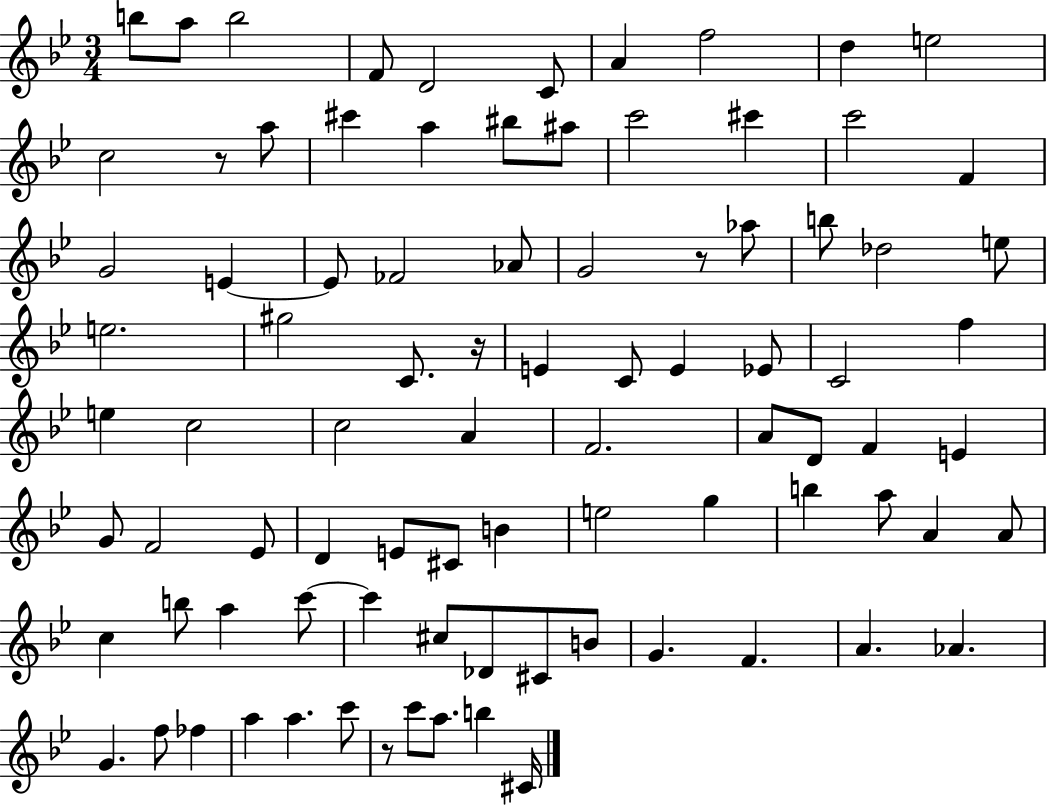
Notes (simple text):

B5/e A5/e B5/h F4/e D4/h C4/e A4/q F5/h D5/q E5/h C5/h R/e A5/e C#6/q A5/q B#5/e A#5/e C6/h C#6/q C6/h F4/q G4/h E4/q E4/e Fb4/h Ab4/e G4/h R/e Ab5/e B5/e Db5/h E5/e E5/h. G#5/h C4/e. R/s E4/q C4/e E4/q Eb4/e C4/h F5/q E5/q C5/h C5/h A4/q F4/h. A4/e D4/e F4/q E4/q G4/e F4/h Eb4/e D4/q E4/e C#4/e B4/q E5/h G5/q B5/q A5/e A4/q A4/e C5/q B5/e A5/q C6/e C6/q C#5/e Db4/e C#4/e B4/e G4/q. F4/q. A4/q. Ab4/q. G4/q. F5/e Fb5/q A5/q A5/q. C6/e R/e C6/e A5/e. B5/q C#4/s